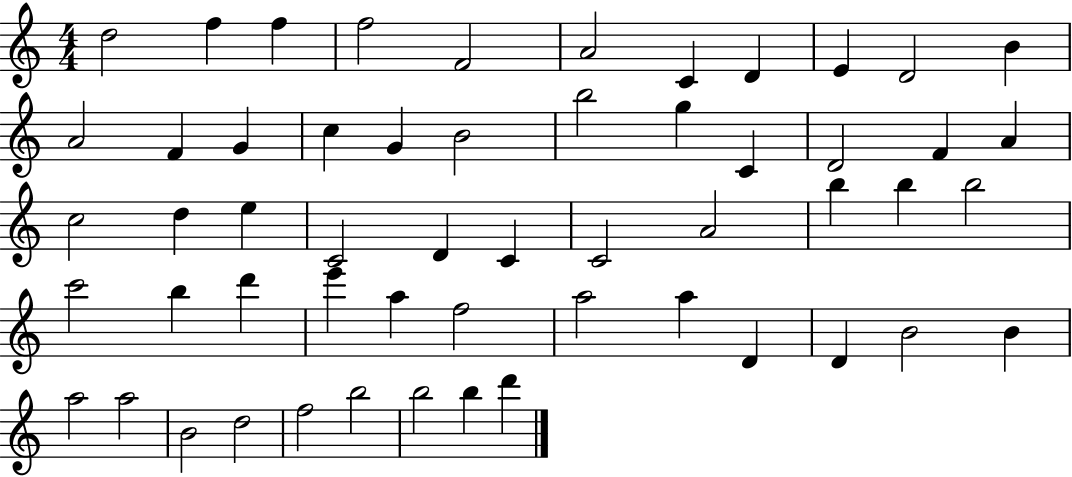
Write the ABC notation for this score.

X:1
T:
M:4/4
L:1/8
K:C
d4 f2 f2 | f4 F4 | A4 C2 D2 | E2 D4 B2 |
A4 F2 G2 | c2 G2 B4 | b4 g2 C2 | D4 F2 A2 |
c4 d2 e2 | C4 D2 C2 | C4 A4 | b2 b2 b4 |
c'4 b2 d'2 | e'2 a2 f4 | a4 a2 D2 | D2 B4 B2 |
a4 a4 | B4 d4 | f4 b4 | b4 b2 d'2 |]